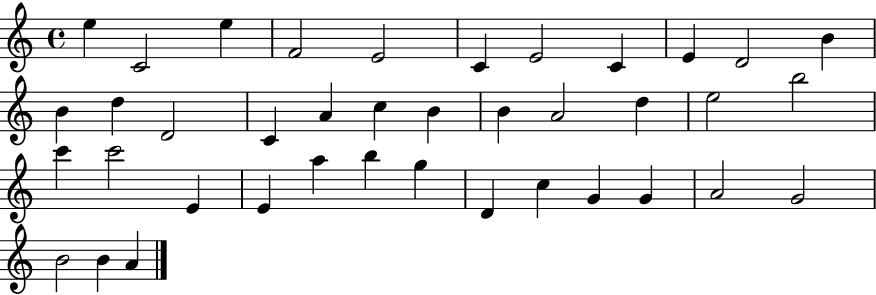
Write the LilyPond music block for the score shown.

{
  \clef treble
  \time 4/4
  \defaultTimeSignature
  \key c \major
  e''4 c'2 e''4 | f'2 e'2 | c'4 e'2 c'4 | e'4 d'2 b'4 | \break b'4 d''4 d'2 | c'4 a'4 c''4 b'4 | b'4 a'2 d''4 | e''2 b''2 | \break c'''4 c'''2 e'4 | e'4 a''4 b''4 g''4 | d'4 c''4 g'4 g'4 | a'2 g'2 | \break b'2 b'4 a'4 | \bar "|."
}